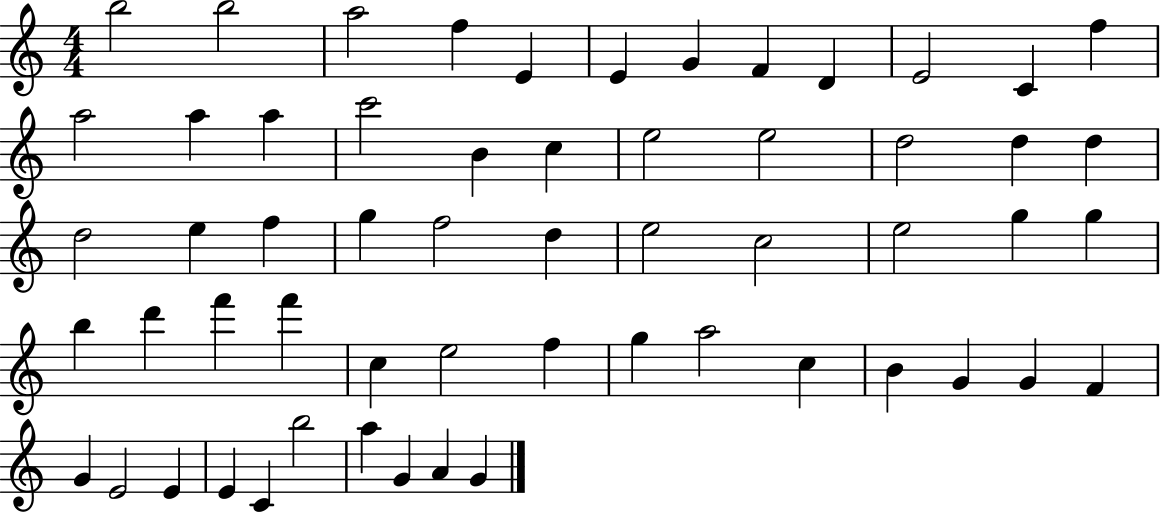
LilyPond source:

{
  \clef treble
  \numericTimeSignature
  \time 4/4
  \key c \major
  b''2 b''2 | a''2 f''4 e'4 | e'4 g'4 f'4 d'4 | e'2 c'4 f''4 | \break a''2 a''4 a''4 | c'''2 b'4 c''4 | e''2 e''2 | d''2 d''4 d''4 | \break d''2 e''4 f''4 | g''4 f''2 d''4 | e''2 c''2 | e''2 g''4 g''4 | \break b''4 d'''4 f'''4 f'''4 | c''4 e''2 f''4 | g''4 a''2 c''4 | b'4 g'4 g'4 f'4 | \break g'4 e'2 e'4 | e'4 c'4 b''2 | a''4 g'4 a'4 g'4 | \bar "|."
}